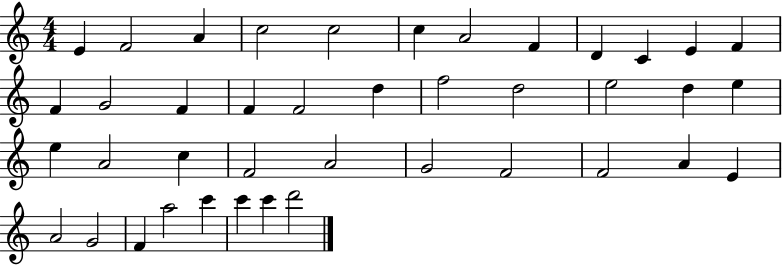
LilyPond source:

{
  \clef treble
  \numericTimeSignature
  \time 4/4
  \key c \major
  e'4 f'2 a'4 | c''2 c''2 | c''4 a'2 f'4 | d'4 c'4 e'4 f'4 | \break f'4 g'2 f'4 | f'4 f'2 d''4 | f''2 d''2 | e''2 d''4 e''4 | \break e''4 a'2 c''4 | f'2 a'2 | g'2 f'2 | f'2 a'4 e'4 | \break a'2 g'2 | f'4 a''2 c'''4 | c'''4 c'''4 d'''2 | \bar "|."
}